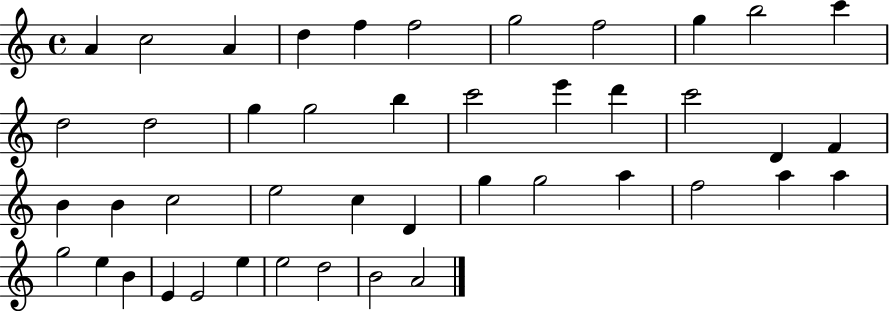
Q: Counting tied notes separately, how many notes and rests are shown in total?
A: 44